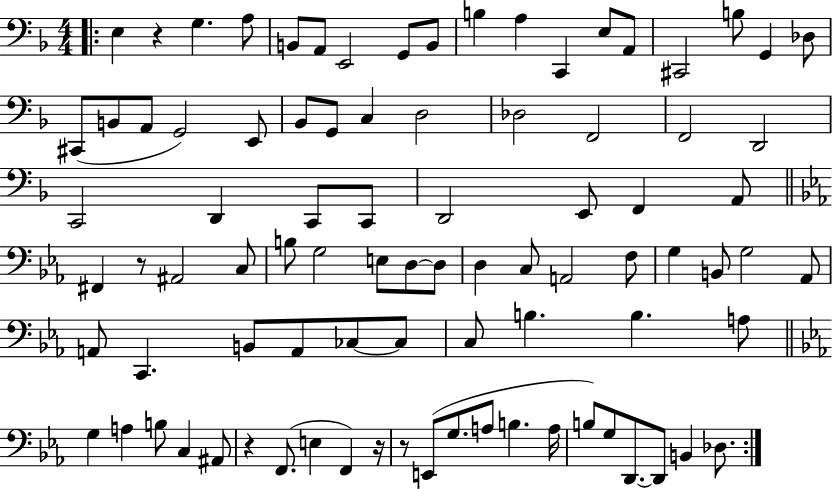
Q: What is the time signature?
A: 4/4